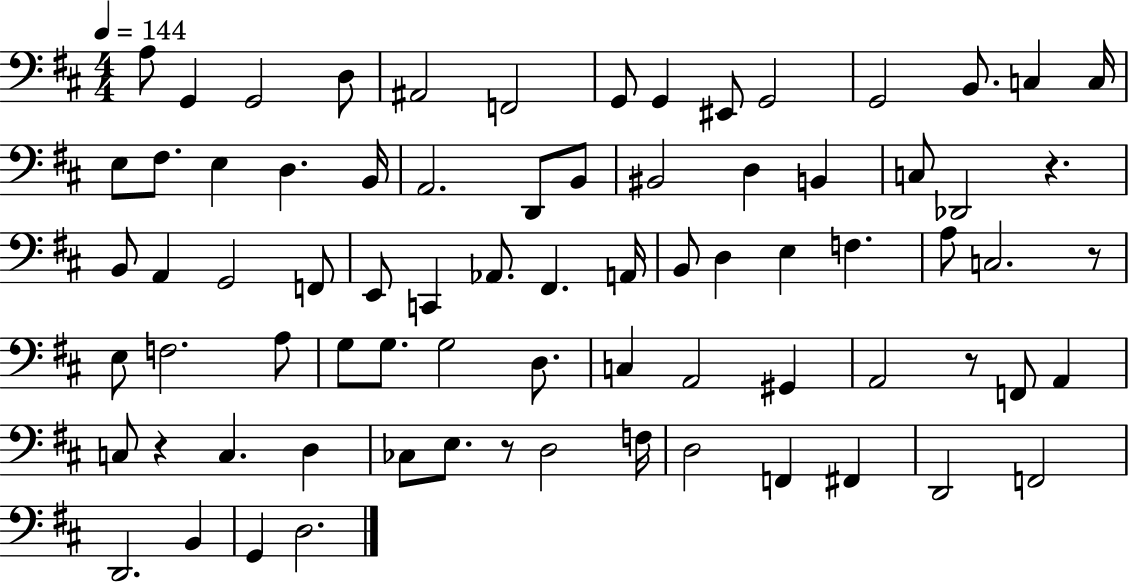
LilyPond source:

{
  \clef bass
  \numericTimeSignature
  \time 4/4
  \key d \major
  \tempo 4 = 144
  a8 g,4 g,2 d8 | ais,2 f,2 | g,8 g,4 eis,8 g,2 | g,2 b,8. c4 c16 | \break e8 fis8. e4 d4. b,16 | a,2. d,8 b,8 | bis,2 d4 b,4 | c8 des,2 r4. | \break b,8 a,4 g,2 f,8 | e,8 c,4 aes,8. fis,4. a,16 | b,8 d4 e4 f4. | a8 c2. r8 | \break e8 f2. a8 | g8 g8. g2 d8. | c4 a,2 gis,4 | a,2 r8 f,8 a,4 | \break c8 r4 c4. d4 | ces8 e8. r8 d2 f16 | d2 f,4 fis,4 | d,2 f,2 | \break d,2. b,4 | g,4 d2. | \bar "|."
}